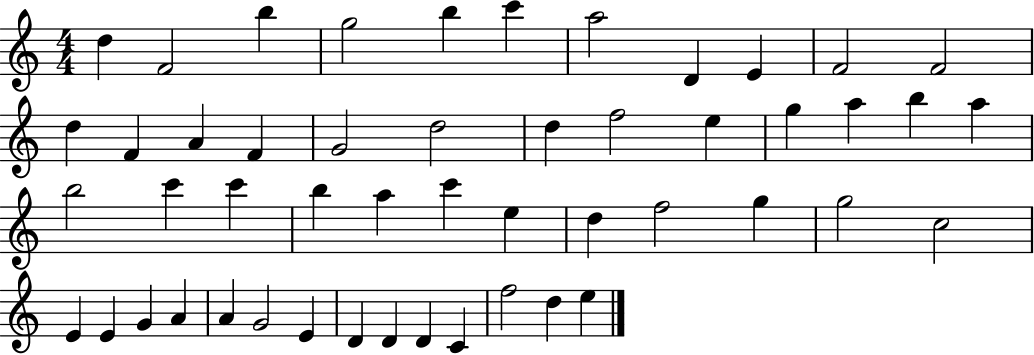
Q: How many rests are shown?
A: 0